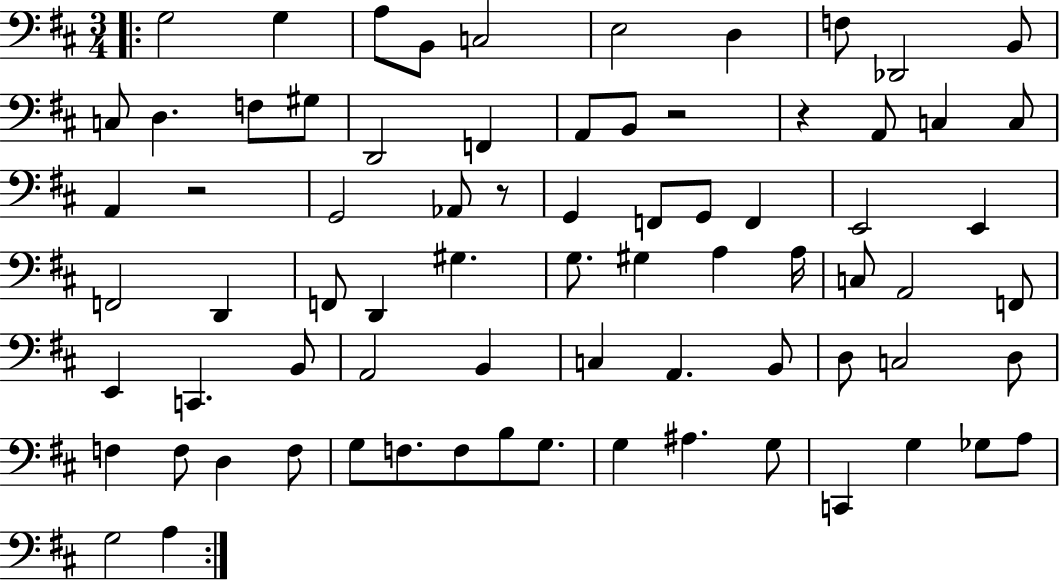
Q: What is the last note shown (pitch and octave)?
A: A3